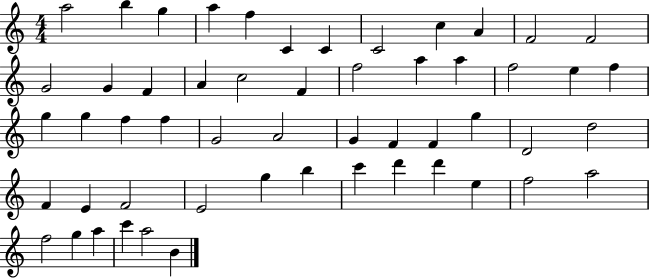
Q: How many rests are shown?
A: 0